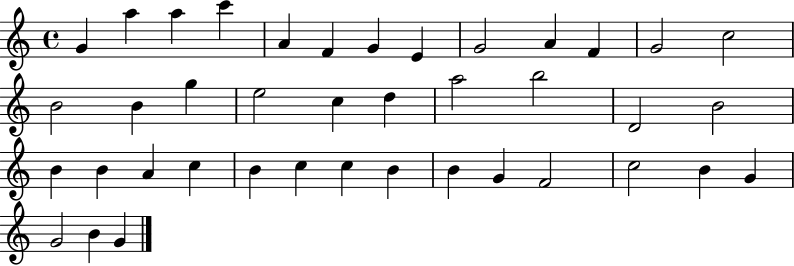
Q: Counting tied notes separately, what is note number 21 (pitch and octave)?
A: B5